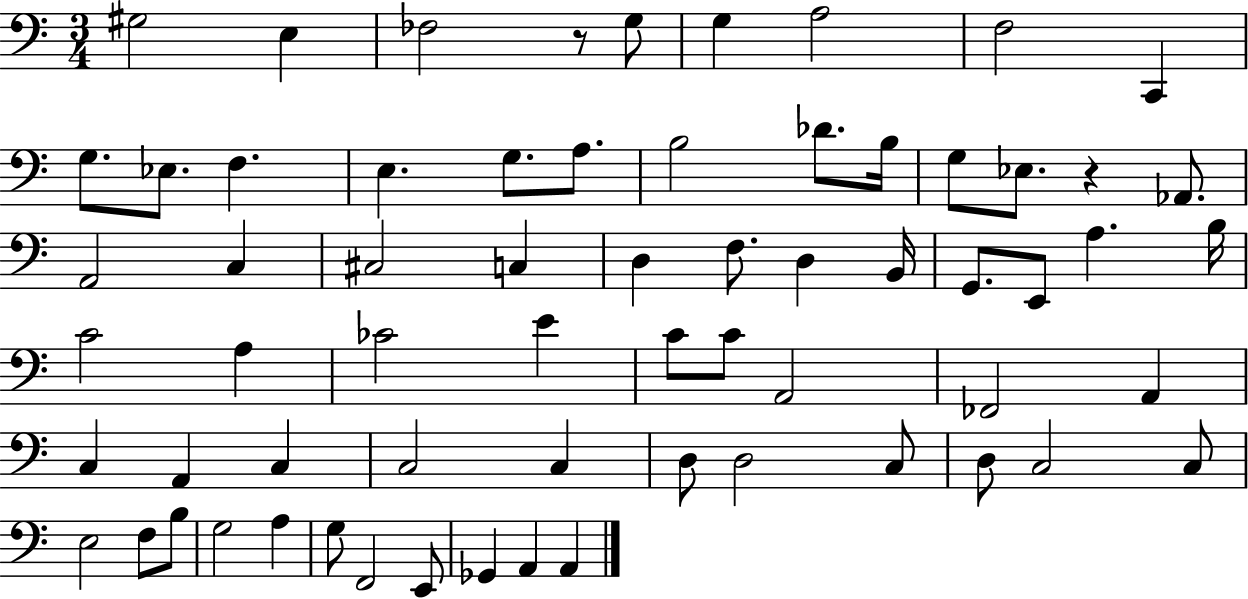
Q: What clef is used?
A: bass